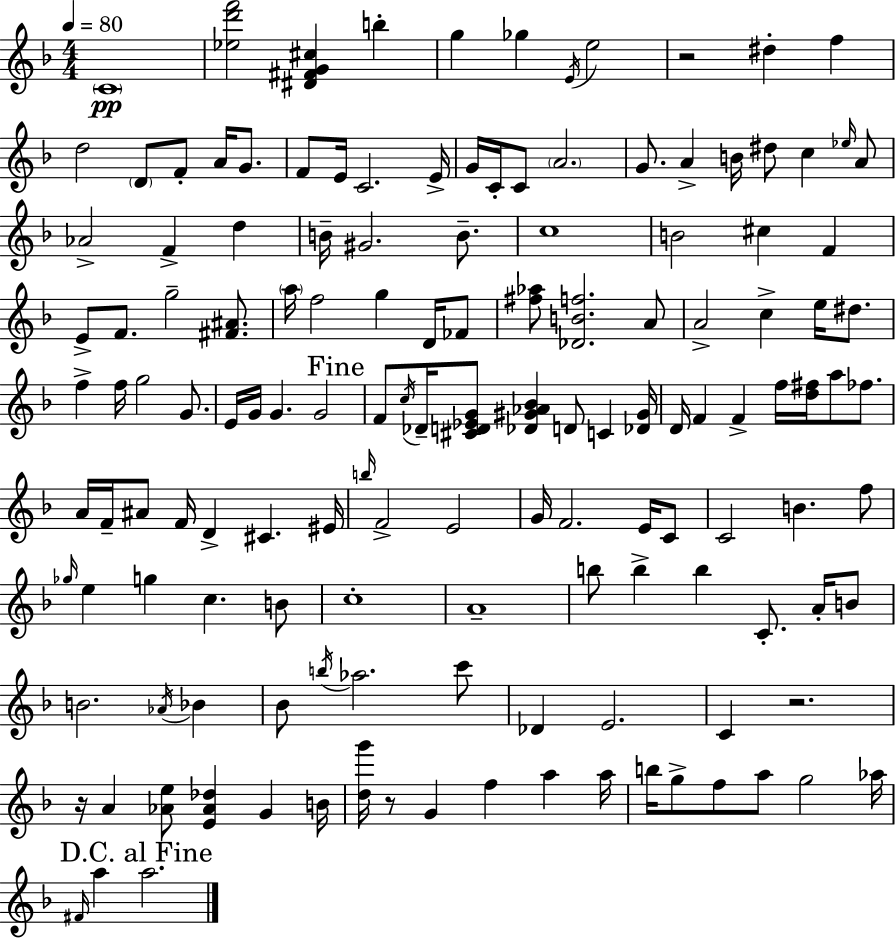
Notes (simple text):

C4/w [Eb5,D6,F6]/h [D#4,F#4,G4,C#5]/q B5/q G5/q Gb5/q {E4/s} E5/h R/h D#5/q F5/q D5/h D4/e F4/e A4/s G4/e. F4/e E4/s C4/h. E4/s G4/s C4/s C4/e A4/h. G4/e. A4/q B4/s D#5/e C5/q {Eb5/s} A4/e Ab4/h F4/q D5/q B4/s G#4/h. B4/e. C5/w B4/h C#5/q F4/q E4/e F4/e. G5/h [F#4,A#4]/e. A5/s F5/h G5/q D4/s Fb4/e [F#5,Ab5]/e [Db4,B4,F5]/h. A4/e A4/h C5/q E5/s D#5/e. F5/q F5/s G5/h G4/e. E4/s G4/s G4/q. G4/h F4/e {C5/s} Db4/s [C#4,D4,Eb4,G4]/e [Db4,G#4,Ab4,Bb4]/q D4/e C4/q [Db4,G#4]/s D4/s F4/q F4/q F5/s [D5,F#5]/s A5/e Fb5/e. A4/s F4/s A#4/e F4/s D4/q C#4/q. E#4/s {B5/s} F4/h E4/h G4/s F4/h. E4/s C4/e C4/h B4/q. F5/e {Gb5/s} E5/q G5/q C5/q. B4/e C5/w A4/w B5/e B5/q B5/q C4/e. A4/s B4/e B4/h. {Ab4/s} Bb4/q Bb4/e {B5/s} Ab5/h. C6/e Db4/q E4/h. C4/q R/h. R/s A4/q [Ab4,E5]/e [E4,Ab4,Db5]/q G4/q B4/s [D5,G6]/s R/e G4/q F5/q A5/q A5/s B5/s G5/e F5/e A5/e G5/h Ab5/s {F#4/s} A5/q A5/h.